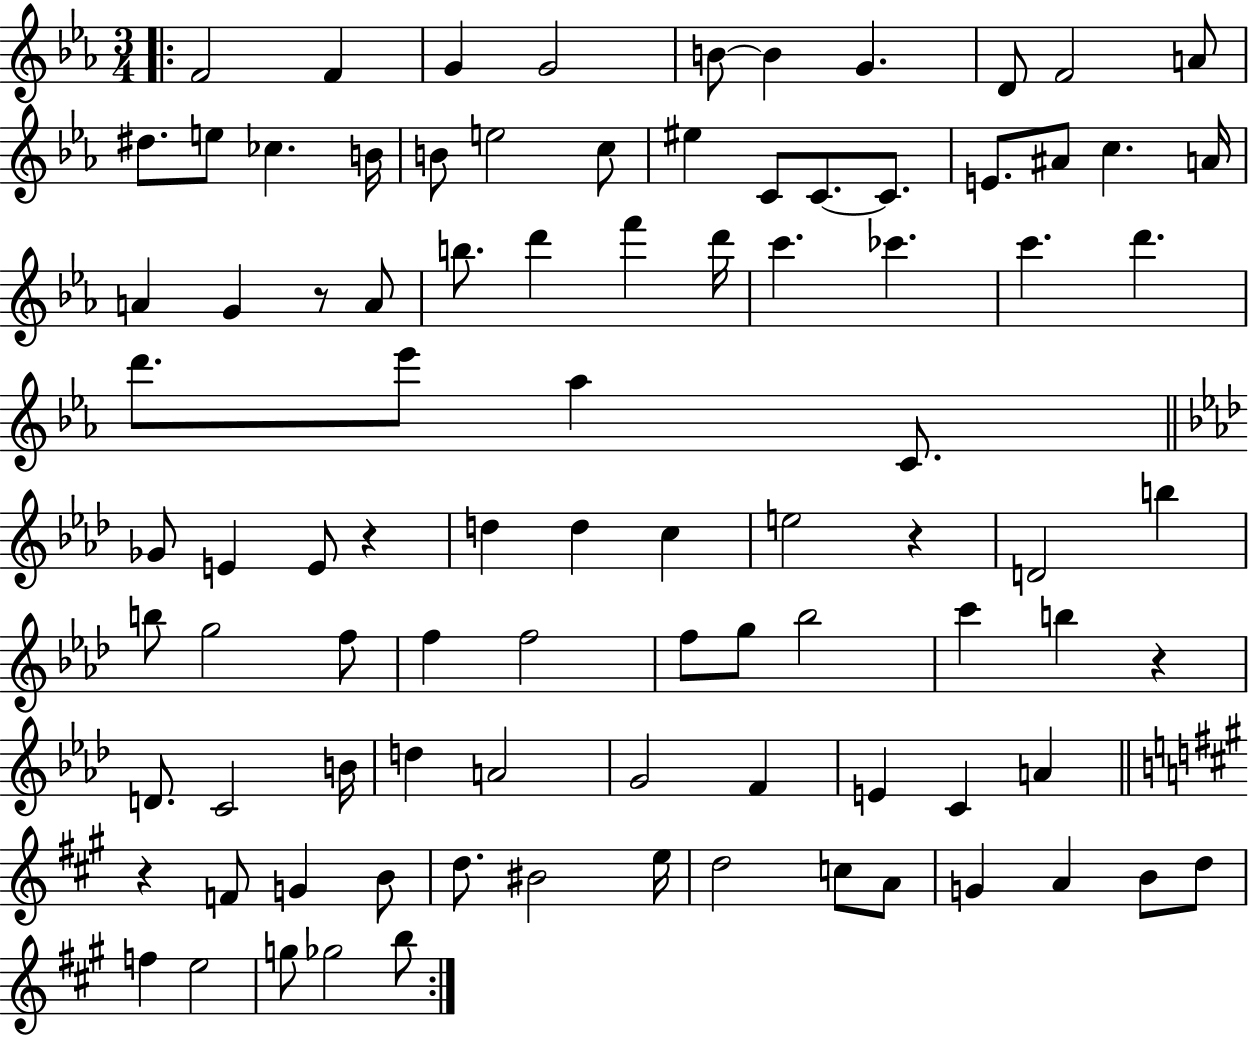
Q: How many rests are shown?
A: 5